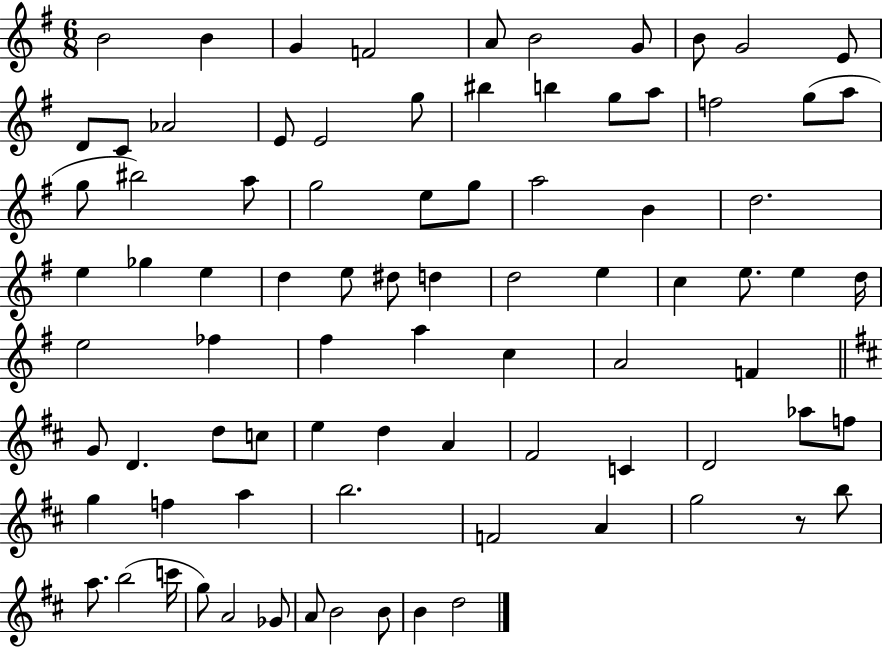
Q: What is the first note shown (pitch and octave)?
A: B4